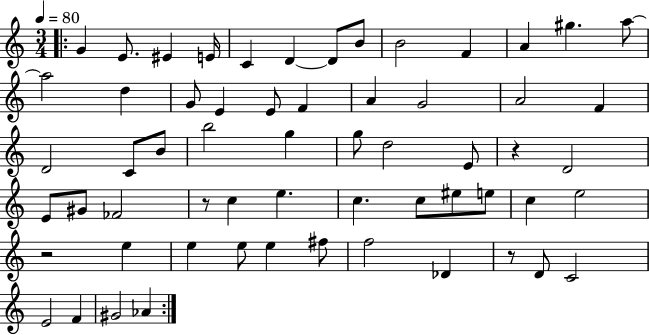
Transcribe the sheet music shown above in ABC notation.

X:1
T:
M:3/4
L:1/8
Q:1/4=80
K:C
|: G2 E3/2 ^E2 =E/2 | C2 D2- D B | B4 F2 | A2 ^g3 a- |
a4 d2 | G E2 E F2 | A2 G4 | A4 F2 |
D4 C B | b4 g2 | g d4 E | z2 D4 |
E ^G _F4 | z c2 e3 | c3 c ^e =e | c2 e4 |
z4 e2 | e2 e e2 ^f | f4 _D2 | z D C4 |
E4 F2 | ^G4 _A2 :|